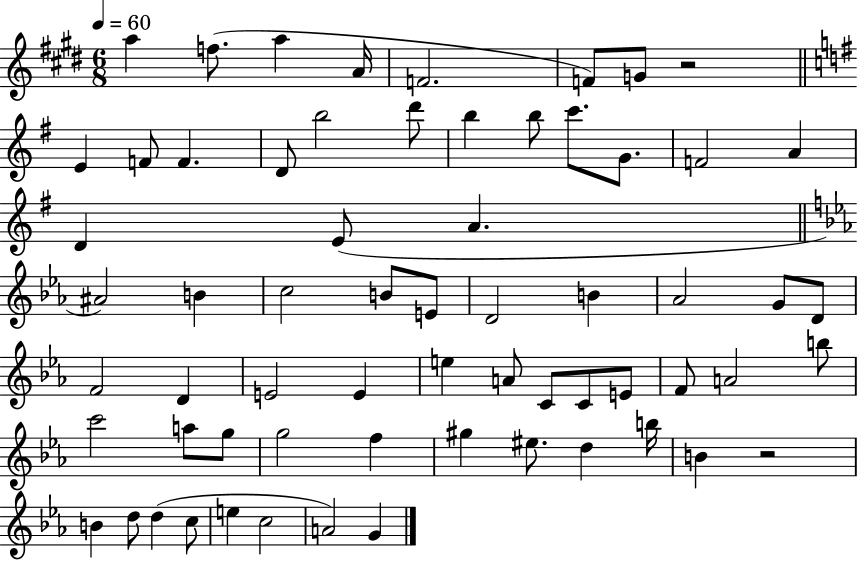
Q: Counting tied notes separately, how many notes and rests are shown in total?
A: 64